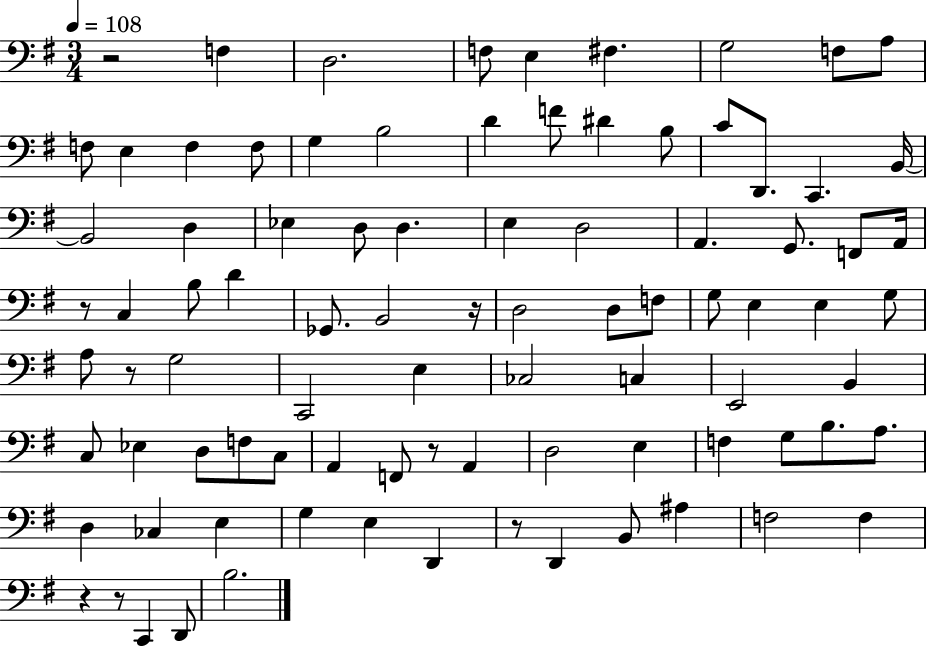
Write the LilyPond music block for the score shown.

{
  \clef bass
  \numericTimeSignature
  \time 3/4
  \key g \major
  \tempo 4 = 108
  r2 f4 | d2. | f8 e4 fis4. | g2 f8 a8 | \break f8 e4 f4 f8 | g4 b2 | d'4 f'8 dis'4 b8 | c'8 d,8. c,4. b,16~ | \break b,2 d4 | ees4 d8 d4. | e4 d2 | a,4. g,8. f,8 a,16 | \break r8 c4 b8 d'4 | ges,8. b,2 r16 | d2 d8 f8 | g8 e4 e4 g8 | \break a8 r8 g2 | c,2 e4 | ces2 c4 | e,2 b,4 | \break c8 ees4 d8 f8 c8 | a,4 f,8 r8 a,4 | d2 e4 | f4 g8 b8. a8. | \break d4 ces4 e4 | g4 e4 d,4 | r8 d,4 b,8 ais4 | f2 f4 | \break r4 r8 c,4 d,8 | b2. | \bar "|."
}